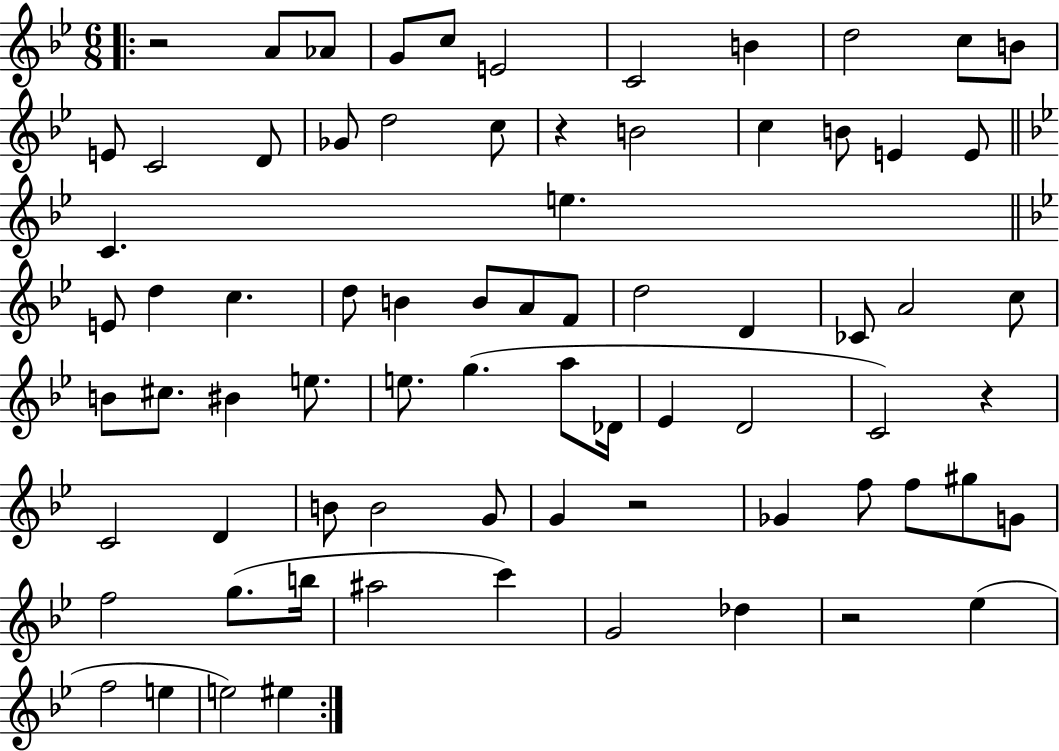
{
  \clef treble
  \numericTimeSignature
  \time 6/8
  \key bes \major
  \repeat volta 2 { \bar ".|:" r2 a'8 aes'8 | g'8 c''8 e'2 | c'2 b'4 | d''2 c''8 b'8 | \break e'8 c'2 d'8 | ges'8 d''2 c''8 | r4 b'2 | c''4 b'8 e'4 e'8 | \break \bar "||" \break \key g \minor c'4. e''4. | \bar "||" \break \key bes \major e'8 d''4 c''4. | d''8 b'4 b'8 a'8 f'8 | d''2 d'4 | ces'8 a'2 c''8 | \break b'8 cis''8. bis'4 e''8. | e''8. g''4.( a''8 des'16 | ees'4 d'2 | c'2) r4 | \break c'2 d'4 | b'8 b'2 g'8 | g'4 r2 | ges'4 f''8 f''8 gis''8 g'8 | \break f''2 g''8.( b''16 | ais''2 c'''4) | g'2 des''4 | r2 ees''4( | \break f''2 e''4 | e''2) eis''4 | }
}